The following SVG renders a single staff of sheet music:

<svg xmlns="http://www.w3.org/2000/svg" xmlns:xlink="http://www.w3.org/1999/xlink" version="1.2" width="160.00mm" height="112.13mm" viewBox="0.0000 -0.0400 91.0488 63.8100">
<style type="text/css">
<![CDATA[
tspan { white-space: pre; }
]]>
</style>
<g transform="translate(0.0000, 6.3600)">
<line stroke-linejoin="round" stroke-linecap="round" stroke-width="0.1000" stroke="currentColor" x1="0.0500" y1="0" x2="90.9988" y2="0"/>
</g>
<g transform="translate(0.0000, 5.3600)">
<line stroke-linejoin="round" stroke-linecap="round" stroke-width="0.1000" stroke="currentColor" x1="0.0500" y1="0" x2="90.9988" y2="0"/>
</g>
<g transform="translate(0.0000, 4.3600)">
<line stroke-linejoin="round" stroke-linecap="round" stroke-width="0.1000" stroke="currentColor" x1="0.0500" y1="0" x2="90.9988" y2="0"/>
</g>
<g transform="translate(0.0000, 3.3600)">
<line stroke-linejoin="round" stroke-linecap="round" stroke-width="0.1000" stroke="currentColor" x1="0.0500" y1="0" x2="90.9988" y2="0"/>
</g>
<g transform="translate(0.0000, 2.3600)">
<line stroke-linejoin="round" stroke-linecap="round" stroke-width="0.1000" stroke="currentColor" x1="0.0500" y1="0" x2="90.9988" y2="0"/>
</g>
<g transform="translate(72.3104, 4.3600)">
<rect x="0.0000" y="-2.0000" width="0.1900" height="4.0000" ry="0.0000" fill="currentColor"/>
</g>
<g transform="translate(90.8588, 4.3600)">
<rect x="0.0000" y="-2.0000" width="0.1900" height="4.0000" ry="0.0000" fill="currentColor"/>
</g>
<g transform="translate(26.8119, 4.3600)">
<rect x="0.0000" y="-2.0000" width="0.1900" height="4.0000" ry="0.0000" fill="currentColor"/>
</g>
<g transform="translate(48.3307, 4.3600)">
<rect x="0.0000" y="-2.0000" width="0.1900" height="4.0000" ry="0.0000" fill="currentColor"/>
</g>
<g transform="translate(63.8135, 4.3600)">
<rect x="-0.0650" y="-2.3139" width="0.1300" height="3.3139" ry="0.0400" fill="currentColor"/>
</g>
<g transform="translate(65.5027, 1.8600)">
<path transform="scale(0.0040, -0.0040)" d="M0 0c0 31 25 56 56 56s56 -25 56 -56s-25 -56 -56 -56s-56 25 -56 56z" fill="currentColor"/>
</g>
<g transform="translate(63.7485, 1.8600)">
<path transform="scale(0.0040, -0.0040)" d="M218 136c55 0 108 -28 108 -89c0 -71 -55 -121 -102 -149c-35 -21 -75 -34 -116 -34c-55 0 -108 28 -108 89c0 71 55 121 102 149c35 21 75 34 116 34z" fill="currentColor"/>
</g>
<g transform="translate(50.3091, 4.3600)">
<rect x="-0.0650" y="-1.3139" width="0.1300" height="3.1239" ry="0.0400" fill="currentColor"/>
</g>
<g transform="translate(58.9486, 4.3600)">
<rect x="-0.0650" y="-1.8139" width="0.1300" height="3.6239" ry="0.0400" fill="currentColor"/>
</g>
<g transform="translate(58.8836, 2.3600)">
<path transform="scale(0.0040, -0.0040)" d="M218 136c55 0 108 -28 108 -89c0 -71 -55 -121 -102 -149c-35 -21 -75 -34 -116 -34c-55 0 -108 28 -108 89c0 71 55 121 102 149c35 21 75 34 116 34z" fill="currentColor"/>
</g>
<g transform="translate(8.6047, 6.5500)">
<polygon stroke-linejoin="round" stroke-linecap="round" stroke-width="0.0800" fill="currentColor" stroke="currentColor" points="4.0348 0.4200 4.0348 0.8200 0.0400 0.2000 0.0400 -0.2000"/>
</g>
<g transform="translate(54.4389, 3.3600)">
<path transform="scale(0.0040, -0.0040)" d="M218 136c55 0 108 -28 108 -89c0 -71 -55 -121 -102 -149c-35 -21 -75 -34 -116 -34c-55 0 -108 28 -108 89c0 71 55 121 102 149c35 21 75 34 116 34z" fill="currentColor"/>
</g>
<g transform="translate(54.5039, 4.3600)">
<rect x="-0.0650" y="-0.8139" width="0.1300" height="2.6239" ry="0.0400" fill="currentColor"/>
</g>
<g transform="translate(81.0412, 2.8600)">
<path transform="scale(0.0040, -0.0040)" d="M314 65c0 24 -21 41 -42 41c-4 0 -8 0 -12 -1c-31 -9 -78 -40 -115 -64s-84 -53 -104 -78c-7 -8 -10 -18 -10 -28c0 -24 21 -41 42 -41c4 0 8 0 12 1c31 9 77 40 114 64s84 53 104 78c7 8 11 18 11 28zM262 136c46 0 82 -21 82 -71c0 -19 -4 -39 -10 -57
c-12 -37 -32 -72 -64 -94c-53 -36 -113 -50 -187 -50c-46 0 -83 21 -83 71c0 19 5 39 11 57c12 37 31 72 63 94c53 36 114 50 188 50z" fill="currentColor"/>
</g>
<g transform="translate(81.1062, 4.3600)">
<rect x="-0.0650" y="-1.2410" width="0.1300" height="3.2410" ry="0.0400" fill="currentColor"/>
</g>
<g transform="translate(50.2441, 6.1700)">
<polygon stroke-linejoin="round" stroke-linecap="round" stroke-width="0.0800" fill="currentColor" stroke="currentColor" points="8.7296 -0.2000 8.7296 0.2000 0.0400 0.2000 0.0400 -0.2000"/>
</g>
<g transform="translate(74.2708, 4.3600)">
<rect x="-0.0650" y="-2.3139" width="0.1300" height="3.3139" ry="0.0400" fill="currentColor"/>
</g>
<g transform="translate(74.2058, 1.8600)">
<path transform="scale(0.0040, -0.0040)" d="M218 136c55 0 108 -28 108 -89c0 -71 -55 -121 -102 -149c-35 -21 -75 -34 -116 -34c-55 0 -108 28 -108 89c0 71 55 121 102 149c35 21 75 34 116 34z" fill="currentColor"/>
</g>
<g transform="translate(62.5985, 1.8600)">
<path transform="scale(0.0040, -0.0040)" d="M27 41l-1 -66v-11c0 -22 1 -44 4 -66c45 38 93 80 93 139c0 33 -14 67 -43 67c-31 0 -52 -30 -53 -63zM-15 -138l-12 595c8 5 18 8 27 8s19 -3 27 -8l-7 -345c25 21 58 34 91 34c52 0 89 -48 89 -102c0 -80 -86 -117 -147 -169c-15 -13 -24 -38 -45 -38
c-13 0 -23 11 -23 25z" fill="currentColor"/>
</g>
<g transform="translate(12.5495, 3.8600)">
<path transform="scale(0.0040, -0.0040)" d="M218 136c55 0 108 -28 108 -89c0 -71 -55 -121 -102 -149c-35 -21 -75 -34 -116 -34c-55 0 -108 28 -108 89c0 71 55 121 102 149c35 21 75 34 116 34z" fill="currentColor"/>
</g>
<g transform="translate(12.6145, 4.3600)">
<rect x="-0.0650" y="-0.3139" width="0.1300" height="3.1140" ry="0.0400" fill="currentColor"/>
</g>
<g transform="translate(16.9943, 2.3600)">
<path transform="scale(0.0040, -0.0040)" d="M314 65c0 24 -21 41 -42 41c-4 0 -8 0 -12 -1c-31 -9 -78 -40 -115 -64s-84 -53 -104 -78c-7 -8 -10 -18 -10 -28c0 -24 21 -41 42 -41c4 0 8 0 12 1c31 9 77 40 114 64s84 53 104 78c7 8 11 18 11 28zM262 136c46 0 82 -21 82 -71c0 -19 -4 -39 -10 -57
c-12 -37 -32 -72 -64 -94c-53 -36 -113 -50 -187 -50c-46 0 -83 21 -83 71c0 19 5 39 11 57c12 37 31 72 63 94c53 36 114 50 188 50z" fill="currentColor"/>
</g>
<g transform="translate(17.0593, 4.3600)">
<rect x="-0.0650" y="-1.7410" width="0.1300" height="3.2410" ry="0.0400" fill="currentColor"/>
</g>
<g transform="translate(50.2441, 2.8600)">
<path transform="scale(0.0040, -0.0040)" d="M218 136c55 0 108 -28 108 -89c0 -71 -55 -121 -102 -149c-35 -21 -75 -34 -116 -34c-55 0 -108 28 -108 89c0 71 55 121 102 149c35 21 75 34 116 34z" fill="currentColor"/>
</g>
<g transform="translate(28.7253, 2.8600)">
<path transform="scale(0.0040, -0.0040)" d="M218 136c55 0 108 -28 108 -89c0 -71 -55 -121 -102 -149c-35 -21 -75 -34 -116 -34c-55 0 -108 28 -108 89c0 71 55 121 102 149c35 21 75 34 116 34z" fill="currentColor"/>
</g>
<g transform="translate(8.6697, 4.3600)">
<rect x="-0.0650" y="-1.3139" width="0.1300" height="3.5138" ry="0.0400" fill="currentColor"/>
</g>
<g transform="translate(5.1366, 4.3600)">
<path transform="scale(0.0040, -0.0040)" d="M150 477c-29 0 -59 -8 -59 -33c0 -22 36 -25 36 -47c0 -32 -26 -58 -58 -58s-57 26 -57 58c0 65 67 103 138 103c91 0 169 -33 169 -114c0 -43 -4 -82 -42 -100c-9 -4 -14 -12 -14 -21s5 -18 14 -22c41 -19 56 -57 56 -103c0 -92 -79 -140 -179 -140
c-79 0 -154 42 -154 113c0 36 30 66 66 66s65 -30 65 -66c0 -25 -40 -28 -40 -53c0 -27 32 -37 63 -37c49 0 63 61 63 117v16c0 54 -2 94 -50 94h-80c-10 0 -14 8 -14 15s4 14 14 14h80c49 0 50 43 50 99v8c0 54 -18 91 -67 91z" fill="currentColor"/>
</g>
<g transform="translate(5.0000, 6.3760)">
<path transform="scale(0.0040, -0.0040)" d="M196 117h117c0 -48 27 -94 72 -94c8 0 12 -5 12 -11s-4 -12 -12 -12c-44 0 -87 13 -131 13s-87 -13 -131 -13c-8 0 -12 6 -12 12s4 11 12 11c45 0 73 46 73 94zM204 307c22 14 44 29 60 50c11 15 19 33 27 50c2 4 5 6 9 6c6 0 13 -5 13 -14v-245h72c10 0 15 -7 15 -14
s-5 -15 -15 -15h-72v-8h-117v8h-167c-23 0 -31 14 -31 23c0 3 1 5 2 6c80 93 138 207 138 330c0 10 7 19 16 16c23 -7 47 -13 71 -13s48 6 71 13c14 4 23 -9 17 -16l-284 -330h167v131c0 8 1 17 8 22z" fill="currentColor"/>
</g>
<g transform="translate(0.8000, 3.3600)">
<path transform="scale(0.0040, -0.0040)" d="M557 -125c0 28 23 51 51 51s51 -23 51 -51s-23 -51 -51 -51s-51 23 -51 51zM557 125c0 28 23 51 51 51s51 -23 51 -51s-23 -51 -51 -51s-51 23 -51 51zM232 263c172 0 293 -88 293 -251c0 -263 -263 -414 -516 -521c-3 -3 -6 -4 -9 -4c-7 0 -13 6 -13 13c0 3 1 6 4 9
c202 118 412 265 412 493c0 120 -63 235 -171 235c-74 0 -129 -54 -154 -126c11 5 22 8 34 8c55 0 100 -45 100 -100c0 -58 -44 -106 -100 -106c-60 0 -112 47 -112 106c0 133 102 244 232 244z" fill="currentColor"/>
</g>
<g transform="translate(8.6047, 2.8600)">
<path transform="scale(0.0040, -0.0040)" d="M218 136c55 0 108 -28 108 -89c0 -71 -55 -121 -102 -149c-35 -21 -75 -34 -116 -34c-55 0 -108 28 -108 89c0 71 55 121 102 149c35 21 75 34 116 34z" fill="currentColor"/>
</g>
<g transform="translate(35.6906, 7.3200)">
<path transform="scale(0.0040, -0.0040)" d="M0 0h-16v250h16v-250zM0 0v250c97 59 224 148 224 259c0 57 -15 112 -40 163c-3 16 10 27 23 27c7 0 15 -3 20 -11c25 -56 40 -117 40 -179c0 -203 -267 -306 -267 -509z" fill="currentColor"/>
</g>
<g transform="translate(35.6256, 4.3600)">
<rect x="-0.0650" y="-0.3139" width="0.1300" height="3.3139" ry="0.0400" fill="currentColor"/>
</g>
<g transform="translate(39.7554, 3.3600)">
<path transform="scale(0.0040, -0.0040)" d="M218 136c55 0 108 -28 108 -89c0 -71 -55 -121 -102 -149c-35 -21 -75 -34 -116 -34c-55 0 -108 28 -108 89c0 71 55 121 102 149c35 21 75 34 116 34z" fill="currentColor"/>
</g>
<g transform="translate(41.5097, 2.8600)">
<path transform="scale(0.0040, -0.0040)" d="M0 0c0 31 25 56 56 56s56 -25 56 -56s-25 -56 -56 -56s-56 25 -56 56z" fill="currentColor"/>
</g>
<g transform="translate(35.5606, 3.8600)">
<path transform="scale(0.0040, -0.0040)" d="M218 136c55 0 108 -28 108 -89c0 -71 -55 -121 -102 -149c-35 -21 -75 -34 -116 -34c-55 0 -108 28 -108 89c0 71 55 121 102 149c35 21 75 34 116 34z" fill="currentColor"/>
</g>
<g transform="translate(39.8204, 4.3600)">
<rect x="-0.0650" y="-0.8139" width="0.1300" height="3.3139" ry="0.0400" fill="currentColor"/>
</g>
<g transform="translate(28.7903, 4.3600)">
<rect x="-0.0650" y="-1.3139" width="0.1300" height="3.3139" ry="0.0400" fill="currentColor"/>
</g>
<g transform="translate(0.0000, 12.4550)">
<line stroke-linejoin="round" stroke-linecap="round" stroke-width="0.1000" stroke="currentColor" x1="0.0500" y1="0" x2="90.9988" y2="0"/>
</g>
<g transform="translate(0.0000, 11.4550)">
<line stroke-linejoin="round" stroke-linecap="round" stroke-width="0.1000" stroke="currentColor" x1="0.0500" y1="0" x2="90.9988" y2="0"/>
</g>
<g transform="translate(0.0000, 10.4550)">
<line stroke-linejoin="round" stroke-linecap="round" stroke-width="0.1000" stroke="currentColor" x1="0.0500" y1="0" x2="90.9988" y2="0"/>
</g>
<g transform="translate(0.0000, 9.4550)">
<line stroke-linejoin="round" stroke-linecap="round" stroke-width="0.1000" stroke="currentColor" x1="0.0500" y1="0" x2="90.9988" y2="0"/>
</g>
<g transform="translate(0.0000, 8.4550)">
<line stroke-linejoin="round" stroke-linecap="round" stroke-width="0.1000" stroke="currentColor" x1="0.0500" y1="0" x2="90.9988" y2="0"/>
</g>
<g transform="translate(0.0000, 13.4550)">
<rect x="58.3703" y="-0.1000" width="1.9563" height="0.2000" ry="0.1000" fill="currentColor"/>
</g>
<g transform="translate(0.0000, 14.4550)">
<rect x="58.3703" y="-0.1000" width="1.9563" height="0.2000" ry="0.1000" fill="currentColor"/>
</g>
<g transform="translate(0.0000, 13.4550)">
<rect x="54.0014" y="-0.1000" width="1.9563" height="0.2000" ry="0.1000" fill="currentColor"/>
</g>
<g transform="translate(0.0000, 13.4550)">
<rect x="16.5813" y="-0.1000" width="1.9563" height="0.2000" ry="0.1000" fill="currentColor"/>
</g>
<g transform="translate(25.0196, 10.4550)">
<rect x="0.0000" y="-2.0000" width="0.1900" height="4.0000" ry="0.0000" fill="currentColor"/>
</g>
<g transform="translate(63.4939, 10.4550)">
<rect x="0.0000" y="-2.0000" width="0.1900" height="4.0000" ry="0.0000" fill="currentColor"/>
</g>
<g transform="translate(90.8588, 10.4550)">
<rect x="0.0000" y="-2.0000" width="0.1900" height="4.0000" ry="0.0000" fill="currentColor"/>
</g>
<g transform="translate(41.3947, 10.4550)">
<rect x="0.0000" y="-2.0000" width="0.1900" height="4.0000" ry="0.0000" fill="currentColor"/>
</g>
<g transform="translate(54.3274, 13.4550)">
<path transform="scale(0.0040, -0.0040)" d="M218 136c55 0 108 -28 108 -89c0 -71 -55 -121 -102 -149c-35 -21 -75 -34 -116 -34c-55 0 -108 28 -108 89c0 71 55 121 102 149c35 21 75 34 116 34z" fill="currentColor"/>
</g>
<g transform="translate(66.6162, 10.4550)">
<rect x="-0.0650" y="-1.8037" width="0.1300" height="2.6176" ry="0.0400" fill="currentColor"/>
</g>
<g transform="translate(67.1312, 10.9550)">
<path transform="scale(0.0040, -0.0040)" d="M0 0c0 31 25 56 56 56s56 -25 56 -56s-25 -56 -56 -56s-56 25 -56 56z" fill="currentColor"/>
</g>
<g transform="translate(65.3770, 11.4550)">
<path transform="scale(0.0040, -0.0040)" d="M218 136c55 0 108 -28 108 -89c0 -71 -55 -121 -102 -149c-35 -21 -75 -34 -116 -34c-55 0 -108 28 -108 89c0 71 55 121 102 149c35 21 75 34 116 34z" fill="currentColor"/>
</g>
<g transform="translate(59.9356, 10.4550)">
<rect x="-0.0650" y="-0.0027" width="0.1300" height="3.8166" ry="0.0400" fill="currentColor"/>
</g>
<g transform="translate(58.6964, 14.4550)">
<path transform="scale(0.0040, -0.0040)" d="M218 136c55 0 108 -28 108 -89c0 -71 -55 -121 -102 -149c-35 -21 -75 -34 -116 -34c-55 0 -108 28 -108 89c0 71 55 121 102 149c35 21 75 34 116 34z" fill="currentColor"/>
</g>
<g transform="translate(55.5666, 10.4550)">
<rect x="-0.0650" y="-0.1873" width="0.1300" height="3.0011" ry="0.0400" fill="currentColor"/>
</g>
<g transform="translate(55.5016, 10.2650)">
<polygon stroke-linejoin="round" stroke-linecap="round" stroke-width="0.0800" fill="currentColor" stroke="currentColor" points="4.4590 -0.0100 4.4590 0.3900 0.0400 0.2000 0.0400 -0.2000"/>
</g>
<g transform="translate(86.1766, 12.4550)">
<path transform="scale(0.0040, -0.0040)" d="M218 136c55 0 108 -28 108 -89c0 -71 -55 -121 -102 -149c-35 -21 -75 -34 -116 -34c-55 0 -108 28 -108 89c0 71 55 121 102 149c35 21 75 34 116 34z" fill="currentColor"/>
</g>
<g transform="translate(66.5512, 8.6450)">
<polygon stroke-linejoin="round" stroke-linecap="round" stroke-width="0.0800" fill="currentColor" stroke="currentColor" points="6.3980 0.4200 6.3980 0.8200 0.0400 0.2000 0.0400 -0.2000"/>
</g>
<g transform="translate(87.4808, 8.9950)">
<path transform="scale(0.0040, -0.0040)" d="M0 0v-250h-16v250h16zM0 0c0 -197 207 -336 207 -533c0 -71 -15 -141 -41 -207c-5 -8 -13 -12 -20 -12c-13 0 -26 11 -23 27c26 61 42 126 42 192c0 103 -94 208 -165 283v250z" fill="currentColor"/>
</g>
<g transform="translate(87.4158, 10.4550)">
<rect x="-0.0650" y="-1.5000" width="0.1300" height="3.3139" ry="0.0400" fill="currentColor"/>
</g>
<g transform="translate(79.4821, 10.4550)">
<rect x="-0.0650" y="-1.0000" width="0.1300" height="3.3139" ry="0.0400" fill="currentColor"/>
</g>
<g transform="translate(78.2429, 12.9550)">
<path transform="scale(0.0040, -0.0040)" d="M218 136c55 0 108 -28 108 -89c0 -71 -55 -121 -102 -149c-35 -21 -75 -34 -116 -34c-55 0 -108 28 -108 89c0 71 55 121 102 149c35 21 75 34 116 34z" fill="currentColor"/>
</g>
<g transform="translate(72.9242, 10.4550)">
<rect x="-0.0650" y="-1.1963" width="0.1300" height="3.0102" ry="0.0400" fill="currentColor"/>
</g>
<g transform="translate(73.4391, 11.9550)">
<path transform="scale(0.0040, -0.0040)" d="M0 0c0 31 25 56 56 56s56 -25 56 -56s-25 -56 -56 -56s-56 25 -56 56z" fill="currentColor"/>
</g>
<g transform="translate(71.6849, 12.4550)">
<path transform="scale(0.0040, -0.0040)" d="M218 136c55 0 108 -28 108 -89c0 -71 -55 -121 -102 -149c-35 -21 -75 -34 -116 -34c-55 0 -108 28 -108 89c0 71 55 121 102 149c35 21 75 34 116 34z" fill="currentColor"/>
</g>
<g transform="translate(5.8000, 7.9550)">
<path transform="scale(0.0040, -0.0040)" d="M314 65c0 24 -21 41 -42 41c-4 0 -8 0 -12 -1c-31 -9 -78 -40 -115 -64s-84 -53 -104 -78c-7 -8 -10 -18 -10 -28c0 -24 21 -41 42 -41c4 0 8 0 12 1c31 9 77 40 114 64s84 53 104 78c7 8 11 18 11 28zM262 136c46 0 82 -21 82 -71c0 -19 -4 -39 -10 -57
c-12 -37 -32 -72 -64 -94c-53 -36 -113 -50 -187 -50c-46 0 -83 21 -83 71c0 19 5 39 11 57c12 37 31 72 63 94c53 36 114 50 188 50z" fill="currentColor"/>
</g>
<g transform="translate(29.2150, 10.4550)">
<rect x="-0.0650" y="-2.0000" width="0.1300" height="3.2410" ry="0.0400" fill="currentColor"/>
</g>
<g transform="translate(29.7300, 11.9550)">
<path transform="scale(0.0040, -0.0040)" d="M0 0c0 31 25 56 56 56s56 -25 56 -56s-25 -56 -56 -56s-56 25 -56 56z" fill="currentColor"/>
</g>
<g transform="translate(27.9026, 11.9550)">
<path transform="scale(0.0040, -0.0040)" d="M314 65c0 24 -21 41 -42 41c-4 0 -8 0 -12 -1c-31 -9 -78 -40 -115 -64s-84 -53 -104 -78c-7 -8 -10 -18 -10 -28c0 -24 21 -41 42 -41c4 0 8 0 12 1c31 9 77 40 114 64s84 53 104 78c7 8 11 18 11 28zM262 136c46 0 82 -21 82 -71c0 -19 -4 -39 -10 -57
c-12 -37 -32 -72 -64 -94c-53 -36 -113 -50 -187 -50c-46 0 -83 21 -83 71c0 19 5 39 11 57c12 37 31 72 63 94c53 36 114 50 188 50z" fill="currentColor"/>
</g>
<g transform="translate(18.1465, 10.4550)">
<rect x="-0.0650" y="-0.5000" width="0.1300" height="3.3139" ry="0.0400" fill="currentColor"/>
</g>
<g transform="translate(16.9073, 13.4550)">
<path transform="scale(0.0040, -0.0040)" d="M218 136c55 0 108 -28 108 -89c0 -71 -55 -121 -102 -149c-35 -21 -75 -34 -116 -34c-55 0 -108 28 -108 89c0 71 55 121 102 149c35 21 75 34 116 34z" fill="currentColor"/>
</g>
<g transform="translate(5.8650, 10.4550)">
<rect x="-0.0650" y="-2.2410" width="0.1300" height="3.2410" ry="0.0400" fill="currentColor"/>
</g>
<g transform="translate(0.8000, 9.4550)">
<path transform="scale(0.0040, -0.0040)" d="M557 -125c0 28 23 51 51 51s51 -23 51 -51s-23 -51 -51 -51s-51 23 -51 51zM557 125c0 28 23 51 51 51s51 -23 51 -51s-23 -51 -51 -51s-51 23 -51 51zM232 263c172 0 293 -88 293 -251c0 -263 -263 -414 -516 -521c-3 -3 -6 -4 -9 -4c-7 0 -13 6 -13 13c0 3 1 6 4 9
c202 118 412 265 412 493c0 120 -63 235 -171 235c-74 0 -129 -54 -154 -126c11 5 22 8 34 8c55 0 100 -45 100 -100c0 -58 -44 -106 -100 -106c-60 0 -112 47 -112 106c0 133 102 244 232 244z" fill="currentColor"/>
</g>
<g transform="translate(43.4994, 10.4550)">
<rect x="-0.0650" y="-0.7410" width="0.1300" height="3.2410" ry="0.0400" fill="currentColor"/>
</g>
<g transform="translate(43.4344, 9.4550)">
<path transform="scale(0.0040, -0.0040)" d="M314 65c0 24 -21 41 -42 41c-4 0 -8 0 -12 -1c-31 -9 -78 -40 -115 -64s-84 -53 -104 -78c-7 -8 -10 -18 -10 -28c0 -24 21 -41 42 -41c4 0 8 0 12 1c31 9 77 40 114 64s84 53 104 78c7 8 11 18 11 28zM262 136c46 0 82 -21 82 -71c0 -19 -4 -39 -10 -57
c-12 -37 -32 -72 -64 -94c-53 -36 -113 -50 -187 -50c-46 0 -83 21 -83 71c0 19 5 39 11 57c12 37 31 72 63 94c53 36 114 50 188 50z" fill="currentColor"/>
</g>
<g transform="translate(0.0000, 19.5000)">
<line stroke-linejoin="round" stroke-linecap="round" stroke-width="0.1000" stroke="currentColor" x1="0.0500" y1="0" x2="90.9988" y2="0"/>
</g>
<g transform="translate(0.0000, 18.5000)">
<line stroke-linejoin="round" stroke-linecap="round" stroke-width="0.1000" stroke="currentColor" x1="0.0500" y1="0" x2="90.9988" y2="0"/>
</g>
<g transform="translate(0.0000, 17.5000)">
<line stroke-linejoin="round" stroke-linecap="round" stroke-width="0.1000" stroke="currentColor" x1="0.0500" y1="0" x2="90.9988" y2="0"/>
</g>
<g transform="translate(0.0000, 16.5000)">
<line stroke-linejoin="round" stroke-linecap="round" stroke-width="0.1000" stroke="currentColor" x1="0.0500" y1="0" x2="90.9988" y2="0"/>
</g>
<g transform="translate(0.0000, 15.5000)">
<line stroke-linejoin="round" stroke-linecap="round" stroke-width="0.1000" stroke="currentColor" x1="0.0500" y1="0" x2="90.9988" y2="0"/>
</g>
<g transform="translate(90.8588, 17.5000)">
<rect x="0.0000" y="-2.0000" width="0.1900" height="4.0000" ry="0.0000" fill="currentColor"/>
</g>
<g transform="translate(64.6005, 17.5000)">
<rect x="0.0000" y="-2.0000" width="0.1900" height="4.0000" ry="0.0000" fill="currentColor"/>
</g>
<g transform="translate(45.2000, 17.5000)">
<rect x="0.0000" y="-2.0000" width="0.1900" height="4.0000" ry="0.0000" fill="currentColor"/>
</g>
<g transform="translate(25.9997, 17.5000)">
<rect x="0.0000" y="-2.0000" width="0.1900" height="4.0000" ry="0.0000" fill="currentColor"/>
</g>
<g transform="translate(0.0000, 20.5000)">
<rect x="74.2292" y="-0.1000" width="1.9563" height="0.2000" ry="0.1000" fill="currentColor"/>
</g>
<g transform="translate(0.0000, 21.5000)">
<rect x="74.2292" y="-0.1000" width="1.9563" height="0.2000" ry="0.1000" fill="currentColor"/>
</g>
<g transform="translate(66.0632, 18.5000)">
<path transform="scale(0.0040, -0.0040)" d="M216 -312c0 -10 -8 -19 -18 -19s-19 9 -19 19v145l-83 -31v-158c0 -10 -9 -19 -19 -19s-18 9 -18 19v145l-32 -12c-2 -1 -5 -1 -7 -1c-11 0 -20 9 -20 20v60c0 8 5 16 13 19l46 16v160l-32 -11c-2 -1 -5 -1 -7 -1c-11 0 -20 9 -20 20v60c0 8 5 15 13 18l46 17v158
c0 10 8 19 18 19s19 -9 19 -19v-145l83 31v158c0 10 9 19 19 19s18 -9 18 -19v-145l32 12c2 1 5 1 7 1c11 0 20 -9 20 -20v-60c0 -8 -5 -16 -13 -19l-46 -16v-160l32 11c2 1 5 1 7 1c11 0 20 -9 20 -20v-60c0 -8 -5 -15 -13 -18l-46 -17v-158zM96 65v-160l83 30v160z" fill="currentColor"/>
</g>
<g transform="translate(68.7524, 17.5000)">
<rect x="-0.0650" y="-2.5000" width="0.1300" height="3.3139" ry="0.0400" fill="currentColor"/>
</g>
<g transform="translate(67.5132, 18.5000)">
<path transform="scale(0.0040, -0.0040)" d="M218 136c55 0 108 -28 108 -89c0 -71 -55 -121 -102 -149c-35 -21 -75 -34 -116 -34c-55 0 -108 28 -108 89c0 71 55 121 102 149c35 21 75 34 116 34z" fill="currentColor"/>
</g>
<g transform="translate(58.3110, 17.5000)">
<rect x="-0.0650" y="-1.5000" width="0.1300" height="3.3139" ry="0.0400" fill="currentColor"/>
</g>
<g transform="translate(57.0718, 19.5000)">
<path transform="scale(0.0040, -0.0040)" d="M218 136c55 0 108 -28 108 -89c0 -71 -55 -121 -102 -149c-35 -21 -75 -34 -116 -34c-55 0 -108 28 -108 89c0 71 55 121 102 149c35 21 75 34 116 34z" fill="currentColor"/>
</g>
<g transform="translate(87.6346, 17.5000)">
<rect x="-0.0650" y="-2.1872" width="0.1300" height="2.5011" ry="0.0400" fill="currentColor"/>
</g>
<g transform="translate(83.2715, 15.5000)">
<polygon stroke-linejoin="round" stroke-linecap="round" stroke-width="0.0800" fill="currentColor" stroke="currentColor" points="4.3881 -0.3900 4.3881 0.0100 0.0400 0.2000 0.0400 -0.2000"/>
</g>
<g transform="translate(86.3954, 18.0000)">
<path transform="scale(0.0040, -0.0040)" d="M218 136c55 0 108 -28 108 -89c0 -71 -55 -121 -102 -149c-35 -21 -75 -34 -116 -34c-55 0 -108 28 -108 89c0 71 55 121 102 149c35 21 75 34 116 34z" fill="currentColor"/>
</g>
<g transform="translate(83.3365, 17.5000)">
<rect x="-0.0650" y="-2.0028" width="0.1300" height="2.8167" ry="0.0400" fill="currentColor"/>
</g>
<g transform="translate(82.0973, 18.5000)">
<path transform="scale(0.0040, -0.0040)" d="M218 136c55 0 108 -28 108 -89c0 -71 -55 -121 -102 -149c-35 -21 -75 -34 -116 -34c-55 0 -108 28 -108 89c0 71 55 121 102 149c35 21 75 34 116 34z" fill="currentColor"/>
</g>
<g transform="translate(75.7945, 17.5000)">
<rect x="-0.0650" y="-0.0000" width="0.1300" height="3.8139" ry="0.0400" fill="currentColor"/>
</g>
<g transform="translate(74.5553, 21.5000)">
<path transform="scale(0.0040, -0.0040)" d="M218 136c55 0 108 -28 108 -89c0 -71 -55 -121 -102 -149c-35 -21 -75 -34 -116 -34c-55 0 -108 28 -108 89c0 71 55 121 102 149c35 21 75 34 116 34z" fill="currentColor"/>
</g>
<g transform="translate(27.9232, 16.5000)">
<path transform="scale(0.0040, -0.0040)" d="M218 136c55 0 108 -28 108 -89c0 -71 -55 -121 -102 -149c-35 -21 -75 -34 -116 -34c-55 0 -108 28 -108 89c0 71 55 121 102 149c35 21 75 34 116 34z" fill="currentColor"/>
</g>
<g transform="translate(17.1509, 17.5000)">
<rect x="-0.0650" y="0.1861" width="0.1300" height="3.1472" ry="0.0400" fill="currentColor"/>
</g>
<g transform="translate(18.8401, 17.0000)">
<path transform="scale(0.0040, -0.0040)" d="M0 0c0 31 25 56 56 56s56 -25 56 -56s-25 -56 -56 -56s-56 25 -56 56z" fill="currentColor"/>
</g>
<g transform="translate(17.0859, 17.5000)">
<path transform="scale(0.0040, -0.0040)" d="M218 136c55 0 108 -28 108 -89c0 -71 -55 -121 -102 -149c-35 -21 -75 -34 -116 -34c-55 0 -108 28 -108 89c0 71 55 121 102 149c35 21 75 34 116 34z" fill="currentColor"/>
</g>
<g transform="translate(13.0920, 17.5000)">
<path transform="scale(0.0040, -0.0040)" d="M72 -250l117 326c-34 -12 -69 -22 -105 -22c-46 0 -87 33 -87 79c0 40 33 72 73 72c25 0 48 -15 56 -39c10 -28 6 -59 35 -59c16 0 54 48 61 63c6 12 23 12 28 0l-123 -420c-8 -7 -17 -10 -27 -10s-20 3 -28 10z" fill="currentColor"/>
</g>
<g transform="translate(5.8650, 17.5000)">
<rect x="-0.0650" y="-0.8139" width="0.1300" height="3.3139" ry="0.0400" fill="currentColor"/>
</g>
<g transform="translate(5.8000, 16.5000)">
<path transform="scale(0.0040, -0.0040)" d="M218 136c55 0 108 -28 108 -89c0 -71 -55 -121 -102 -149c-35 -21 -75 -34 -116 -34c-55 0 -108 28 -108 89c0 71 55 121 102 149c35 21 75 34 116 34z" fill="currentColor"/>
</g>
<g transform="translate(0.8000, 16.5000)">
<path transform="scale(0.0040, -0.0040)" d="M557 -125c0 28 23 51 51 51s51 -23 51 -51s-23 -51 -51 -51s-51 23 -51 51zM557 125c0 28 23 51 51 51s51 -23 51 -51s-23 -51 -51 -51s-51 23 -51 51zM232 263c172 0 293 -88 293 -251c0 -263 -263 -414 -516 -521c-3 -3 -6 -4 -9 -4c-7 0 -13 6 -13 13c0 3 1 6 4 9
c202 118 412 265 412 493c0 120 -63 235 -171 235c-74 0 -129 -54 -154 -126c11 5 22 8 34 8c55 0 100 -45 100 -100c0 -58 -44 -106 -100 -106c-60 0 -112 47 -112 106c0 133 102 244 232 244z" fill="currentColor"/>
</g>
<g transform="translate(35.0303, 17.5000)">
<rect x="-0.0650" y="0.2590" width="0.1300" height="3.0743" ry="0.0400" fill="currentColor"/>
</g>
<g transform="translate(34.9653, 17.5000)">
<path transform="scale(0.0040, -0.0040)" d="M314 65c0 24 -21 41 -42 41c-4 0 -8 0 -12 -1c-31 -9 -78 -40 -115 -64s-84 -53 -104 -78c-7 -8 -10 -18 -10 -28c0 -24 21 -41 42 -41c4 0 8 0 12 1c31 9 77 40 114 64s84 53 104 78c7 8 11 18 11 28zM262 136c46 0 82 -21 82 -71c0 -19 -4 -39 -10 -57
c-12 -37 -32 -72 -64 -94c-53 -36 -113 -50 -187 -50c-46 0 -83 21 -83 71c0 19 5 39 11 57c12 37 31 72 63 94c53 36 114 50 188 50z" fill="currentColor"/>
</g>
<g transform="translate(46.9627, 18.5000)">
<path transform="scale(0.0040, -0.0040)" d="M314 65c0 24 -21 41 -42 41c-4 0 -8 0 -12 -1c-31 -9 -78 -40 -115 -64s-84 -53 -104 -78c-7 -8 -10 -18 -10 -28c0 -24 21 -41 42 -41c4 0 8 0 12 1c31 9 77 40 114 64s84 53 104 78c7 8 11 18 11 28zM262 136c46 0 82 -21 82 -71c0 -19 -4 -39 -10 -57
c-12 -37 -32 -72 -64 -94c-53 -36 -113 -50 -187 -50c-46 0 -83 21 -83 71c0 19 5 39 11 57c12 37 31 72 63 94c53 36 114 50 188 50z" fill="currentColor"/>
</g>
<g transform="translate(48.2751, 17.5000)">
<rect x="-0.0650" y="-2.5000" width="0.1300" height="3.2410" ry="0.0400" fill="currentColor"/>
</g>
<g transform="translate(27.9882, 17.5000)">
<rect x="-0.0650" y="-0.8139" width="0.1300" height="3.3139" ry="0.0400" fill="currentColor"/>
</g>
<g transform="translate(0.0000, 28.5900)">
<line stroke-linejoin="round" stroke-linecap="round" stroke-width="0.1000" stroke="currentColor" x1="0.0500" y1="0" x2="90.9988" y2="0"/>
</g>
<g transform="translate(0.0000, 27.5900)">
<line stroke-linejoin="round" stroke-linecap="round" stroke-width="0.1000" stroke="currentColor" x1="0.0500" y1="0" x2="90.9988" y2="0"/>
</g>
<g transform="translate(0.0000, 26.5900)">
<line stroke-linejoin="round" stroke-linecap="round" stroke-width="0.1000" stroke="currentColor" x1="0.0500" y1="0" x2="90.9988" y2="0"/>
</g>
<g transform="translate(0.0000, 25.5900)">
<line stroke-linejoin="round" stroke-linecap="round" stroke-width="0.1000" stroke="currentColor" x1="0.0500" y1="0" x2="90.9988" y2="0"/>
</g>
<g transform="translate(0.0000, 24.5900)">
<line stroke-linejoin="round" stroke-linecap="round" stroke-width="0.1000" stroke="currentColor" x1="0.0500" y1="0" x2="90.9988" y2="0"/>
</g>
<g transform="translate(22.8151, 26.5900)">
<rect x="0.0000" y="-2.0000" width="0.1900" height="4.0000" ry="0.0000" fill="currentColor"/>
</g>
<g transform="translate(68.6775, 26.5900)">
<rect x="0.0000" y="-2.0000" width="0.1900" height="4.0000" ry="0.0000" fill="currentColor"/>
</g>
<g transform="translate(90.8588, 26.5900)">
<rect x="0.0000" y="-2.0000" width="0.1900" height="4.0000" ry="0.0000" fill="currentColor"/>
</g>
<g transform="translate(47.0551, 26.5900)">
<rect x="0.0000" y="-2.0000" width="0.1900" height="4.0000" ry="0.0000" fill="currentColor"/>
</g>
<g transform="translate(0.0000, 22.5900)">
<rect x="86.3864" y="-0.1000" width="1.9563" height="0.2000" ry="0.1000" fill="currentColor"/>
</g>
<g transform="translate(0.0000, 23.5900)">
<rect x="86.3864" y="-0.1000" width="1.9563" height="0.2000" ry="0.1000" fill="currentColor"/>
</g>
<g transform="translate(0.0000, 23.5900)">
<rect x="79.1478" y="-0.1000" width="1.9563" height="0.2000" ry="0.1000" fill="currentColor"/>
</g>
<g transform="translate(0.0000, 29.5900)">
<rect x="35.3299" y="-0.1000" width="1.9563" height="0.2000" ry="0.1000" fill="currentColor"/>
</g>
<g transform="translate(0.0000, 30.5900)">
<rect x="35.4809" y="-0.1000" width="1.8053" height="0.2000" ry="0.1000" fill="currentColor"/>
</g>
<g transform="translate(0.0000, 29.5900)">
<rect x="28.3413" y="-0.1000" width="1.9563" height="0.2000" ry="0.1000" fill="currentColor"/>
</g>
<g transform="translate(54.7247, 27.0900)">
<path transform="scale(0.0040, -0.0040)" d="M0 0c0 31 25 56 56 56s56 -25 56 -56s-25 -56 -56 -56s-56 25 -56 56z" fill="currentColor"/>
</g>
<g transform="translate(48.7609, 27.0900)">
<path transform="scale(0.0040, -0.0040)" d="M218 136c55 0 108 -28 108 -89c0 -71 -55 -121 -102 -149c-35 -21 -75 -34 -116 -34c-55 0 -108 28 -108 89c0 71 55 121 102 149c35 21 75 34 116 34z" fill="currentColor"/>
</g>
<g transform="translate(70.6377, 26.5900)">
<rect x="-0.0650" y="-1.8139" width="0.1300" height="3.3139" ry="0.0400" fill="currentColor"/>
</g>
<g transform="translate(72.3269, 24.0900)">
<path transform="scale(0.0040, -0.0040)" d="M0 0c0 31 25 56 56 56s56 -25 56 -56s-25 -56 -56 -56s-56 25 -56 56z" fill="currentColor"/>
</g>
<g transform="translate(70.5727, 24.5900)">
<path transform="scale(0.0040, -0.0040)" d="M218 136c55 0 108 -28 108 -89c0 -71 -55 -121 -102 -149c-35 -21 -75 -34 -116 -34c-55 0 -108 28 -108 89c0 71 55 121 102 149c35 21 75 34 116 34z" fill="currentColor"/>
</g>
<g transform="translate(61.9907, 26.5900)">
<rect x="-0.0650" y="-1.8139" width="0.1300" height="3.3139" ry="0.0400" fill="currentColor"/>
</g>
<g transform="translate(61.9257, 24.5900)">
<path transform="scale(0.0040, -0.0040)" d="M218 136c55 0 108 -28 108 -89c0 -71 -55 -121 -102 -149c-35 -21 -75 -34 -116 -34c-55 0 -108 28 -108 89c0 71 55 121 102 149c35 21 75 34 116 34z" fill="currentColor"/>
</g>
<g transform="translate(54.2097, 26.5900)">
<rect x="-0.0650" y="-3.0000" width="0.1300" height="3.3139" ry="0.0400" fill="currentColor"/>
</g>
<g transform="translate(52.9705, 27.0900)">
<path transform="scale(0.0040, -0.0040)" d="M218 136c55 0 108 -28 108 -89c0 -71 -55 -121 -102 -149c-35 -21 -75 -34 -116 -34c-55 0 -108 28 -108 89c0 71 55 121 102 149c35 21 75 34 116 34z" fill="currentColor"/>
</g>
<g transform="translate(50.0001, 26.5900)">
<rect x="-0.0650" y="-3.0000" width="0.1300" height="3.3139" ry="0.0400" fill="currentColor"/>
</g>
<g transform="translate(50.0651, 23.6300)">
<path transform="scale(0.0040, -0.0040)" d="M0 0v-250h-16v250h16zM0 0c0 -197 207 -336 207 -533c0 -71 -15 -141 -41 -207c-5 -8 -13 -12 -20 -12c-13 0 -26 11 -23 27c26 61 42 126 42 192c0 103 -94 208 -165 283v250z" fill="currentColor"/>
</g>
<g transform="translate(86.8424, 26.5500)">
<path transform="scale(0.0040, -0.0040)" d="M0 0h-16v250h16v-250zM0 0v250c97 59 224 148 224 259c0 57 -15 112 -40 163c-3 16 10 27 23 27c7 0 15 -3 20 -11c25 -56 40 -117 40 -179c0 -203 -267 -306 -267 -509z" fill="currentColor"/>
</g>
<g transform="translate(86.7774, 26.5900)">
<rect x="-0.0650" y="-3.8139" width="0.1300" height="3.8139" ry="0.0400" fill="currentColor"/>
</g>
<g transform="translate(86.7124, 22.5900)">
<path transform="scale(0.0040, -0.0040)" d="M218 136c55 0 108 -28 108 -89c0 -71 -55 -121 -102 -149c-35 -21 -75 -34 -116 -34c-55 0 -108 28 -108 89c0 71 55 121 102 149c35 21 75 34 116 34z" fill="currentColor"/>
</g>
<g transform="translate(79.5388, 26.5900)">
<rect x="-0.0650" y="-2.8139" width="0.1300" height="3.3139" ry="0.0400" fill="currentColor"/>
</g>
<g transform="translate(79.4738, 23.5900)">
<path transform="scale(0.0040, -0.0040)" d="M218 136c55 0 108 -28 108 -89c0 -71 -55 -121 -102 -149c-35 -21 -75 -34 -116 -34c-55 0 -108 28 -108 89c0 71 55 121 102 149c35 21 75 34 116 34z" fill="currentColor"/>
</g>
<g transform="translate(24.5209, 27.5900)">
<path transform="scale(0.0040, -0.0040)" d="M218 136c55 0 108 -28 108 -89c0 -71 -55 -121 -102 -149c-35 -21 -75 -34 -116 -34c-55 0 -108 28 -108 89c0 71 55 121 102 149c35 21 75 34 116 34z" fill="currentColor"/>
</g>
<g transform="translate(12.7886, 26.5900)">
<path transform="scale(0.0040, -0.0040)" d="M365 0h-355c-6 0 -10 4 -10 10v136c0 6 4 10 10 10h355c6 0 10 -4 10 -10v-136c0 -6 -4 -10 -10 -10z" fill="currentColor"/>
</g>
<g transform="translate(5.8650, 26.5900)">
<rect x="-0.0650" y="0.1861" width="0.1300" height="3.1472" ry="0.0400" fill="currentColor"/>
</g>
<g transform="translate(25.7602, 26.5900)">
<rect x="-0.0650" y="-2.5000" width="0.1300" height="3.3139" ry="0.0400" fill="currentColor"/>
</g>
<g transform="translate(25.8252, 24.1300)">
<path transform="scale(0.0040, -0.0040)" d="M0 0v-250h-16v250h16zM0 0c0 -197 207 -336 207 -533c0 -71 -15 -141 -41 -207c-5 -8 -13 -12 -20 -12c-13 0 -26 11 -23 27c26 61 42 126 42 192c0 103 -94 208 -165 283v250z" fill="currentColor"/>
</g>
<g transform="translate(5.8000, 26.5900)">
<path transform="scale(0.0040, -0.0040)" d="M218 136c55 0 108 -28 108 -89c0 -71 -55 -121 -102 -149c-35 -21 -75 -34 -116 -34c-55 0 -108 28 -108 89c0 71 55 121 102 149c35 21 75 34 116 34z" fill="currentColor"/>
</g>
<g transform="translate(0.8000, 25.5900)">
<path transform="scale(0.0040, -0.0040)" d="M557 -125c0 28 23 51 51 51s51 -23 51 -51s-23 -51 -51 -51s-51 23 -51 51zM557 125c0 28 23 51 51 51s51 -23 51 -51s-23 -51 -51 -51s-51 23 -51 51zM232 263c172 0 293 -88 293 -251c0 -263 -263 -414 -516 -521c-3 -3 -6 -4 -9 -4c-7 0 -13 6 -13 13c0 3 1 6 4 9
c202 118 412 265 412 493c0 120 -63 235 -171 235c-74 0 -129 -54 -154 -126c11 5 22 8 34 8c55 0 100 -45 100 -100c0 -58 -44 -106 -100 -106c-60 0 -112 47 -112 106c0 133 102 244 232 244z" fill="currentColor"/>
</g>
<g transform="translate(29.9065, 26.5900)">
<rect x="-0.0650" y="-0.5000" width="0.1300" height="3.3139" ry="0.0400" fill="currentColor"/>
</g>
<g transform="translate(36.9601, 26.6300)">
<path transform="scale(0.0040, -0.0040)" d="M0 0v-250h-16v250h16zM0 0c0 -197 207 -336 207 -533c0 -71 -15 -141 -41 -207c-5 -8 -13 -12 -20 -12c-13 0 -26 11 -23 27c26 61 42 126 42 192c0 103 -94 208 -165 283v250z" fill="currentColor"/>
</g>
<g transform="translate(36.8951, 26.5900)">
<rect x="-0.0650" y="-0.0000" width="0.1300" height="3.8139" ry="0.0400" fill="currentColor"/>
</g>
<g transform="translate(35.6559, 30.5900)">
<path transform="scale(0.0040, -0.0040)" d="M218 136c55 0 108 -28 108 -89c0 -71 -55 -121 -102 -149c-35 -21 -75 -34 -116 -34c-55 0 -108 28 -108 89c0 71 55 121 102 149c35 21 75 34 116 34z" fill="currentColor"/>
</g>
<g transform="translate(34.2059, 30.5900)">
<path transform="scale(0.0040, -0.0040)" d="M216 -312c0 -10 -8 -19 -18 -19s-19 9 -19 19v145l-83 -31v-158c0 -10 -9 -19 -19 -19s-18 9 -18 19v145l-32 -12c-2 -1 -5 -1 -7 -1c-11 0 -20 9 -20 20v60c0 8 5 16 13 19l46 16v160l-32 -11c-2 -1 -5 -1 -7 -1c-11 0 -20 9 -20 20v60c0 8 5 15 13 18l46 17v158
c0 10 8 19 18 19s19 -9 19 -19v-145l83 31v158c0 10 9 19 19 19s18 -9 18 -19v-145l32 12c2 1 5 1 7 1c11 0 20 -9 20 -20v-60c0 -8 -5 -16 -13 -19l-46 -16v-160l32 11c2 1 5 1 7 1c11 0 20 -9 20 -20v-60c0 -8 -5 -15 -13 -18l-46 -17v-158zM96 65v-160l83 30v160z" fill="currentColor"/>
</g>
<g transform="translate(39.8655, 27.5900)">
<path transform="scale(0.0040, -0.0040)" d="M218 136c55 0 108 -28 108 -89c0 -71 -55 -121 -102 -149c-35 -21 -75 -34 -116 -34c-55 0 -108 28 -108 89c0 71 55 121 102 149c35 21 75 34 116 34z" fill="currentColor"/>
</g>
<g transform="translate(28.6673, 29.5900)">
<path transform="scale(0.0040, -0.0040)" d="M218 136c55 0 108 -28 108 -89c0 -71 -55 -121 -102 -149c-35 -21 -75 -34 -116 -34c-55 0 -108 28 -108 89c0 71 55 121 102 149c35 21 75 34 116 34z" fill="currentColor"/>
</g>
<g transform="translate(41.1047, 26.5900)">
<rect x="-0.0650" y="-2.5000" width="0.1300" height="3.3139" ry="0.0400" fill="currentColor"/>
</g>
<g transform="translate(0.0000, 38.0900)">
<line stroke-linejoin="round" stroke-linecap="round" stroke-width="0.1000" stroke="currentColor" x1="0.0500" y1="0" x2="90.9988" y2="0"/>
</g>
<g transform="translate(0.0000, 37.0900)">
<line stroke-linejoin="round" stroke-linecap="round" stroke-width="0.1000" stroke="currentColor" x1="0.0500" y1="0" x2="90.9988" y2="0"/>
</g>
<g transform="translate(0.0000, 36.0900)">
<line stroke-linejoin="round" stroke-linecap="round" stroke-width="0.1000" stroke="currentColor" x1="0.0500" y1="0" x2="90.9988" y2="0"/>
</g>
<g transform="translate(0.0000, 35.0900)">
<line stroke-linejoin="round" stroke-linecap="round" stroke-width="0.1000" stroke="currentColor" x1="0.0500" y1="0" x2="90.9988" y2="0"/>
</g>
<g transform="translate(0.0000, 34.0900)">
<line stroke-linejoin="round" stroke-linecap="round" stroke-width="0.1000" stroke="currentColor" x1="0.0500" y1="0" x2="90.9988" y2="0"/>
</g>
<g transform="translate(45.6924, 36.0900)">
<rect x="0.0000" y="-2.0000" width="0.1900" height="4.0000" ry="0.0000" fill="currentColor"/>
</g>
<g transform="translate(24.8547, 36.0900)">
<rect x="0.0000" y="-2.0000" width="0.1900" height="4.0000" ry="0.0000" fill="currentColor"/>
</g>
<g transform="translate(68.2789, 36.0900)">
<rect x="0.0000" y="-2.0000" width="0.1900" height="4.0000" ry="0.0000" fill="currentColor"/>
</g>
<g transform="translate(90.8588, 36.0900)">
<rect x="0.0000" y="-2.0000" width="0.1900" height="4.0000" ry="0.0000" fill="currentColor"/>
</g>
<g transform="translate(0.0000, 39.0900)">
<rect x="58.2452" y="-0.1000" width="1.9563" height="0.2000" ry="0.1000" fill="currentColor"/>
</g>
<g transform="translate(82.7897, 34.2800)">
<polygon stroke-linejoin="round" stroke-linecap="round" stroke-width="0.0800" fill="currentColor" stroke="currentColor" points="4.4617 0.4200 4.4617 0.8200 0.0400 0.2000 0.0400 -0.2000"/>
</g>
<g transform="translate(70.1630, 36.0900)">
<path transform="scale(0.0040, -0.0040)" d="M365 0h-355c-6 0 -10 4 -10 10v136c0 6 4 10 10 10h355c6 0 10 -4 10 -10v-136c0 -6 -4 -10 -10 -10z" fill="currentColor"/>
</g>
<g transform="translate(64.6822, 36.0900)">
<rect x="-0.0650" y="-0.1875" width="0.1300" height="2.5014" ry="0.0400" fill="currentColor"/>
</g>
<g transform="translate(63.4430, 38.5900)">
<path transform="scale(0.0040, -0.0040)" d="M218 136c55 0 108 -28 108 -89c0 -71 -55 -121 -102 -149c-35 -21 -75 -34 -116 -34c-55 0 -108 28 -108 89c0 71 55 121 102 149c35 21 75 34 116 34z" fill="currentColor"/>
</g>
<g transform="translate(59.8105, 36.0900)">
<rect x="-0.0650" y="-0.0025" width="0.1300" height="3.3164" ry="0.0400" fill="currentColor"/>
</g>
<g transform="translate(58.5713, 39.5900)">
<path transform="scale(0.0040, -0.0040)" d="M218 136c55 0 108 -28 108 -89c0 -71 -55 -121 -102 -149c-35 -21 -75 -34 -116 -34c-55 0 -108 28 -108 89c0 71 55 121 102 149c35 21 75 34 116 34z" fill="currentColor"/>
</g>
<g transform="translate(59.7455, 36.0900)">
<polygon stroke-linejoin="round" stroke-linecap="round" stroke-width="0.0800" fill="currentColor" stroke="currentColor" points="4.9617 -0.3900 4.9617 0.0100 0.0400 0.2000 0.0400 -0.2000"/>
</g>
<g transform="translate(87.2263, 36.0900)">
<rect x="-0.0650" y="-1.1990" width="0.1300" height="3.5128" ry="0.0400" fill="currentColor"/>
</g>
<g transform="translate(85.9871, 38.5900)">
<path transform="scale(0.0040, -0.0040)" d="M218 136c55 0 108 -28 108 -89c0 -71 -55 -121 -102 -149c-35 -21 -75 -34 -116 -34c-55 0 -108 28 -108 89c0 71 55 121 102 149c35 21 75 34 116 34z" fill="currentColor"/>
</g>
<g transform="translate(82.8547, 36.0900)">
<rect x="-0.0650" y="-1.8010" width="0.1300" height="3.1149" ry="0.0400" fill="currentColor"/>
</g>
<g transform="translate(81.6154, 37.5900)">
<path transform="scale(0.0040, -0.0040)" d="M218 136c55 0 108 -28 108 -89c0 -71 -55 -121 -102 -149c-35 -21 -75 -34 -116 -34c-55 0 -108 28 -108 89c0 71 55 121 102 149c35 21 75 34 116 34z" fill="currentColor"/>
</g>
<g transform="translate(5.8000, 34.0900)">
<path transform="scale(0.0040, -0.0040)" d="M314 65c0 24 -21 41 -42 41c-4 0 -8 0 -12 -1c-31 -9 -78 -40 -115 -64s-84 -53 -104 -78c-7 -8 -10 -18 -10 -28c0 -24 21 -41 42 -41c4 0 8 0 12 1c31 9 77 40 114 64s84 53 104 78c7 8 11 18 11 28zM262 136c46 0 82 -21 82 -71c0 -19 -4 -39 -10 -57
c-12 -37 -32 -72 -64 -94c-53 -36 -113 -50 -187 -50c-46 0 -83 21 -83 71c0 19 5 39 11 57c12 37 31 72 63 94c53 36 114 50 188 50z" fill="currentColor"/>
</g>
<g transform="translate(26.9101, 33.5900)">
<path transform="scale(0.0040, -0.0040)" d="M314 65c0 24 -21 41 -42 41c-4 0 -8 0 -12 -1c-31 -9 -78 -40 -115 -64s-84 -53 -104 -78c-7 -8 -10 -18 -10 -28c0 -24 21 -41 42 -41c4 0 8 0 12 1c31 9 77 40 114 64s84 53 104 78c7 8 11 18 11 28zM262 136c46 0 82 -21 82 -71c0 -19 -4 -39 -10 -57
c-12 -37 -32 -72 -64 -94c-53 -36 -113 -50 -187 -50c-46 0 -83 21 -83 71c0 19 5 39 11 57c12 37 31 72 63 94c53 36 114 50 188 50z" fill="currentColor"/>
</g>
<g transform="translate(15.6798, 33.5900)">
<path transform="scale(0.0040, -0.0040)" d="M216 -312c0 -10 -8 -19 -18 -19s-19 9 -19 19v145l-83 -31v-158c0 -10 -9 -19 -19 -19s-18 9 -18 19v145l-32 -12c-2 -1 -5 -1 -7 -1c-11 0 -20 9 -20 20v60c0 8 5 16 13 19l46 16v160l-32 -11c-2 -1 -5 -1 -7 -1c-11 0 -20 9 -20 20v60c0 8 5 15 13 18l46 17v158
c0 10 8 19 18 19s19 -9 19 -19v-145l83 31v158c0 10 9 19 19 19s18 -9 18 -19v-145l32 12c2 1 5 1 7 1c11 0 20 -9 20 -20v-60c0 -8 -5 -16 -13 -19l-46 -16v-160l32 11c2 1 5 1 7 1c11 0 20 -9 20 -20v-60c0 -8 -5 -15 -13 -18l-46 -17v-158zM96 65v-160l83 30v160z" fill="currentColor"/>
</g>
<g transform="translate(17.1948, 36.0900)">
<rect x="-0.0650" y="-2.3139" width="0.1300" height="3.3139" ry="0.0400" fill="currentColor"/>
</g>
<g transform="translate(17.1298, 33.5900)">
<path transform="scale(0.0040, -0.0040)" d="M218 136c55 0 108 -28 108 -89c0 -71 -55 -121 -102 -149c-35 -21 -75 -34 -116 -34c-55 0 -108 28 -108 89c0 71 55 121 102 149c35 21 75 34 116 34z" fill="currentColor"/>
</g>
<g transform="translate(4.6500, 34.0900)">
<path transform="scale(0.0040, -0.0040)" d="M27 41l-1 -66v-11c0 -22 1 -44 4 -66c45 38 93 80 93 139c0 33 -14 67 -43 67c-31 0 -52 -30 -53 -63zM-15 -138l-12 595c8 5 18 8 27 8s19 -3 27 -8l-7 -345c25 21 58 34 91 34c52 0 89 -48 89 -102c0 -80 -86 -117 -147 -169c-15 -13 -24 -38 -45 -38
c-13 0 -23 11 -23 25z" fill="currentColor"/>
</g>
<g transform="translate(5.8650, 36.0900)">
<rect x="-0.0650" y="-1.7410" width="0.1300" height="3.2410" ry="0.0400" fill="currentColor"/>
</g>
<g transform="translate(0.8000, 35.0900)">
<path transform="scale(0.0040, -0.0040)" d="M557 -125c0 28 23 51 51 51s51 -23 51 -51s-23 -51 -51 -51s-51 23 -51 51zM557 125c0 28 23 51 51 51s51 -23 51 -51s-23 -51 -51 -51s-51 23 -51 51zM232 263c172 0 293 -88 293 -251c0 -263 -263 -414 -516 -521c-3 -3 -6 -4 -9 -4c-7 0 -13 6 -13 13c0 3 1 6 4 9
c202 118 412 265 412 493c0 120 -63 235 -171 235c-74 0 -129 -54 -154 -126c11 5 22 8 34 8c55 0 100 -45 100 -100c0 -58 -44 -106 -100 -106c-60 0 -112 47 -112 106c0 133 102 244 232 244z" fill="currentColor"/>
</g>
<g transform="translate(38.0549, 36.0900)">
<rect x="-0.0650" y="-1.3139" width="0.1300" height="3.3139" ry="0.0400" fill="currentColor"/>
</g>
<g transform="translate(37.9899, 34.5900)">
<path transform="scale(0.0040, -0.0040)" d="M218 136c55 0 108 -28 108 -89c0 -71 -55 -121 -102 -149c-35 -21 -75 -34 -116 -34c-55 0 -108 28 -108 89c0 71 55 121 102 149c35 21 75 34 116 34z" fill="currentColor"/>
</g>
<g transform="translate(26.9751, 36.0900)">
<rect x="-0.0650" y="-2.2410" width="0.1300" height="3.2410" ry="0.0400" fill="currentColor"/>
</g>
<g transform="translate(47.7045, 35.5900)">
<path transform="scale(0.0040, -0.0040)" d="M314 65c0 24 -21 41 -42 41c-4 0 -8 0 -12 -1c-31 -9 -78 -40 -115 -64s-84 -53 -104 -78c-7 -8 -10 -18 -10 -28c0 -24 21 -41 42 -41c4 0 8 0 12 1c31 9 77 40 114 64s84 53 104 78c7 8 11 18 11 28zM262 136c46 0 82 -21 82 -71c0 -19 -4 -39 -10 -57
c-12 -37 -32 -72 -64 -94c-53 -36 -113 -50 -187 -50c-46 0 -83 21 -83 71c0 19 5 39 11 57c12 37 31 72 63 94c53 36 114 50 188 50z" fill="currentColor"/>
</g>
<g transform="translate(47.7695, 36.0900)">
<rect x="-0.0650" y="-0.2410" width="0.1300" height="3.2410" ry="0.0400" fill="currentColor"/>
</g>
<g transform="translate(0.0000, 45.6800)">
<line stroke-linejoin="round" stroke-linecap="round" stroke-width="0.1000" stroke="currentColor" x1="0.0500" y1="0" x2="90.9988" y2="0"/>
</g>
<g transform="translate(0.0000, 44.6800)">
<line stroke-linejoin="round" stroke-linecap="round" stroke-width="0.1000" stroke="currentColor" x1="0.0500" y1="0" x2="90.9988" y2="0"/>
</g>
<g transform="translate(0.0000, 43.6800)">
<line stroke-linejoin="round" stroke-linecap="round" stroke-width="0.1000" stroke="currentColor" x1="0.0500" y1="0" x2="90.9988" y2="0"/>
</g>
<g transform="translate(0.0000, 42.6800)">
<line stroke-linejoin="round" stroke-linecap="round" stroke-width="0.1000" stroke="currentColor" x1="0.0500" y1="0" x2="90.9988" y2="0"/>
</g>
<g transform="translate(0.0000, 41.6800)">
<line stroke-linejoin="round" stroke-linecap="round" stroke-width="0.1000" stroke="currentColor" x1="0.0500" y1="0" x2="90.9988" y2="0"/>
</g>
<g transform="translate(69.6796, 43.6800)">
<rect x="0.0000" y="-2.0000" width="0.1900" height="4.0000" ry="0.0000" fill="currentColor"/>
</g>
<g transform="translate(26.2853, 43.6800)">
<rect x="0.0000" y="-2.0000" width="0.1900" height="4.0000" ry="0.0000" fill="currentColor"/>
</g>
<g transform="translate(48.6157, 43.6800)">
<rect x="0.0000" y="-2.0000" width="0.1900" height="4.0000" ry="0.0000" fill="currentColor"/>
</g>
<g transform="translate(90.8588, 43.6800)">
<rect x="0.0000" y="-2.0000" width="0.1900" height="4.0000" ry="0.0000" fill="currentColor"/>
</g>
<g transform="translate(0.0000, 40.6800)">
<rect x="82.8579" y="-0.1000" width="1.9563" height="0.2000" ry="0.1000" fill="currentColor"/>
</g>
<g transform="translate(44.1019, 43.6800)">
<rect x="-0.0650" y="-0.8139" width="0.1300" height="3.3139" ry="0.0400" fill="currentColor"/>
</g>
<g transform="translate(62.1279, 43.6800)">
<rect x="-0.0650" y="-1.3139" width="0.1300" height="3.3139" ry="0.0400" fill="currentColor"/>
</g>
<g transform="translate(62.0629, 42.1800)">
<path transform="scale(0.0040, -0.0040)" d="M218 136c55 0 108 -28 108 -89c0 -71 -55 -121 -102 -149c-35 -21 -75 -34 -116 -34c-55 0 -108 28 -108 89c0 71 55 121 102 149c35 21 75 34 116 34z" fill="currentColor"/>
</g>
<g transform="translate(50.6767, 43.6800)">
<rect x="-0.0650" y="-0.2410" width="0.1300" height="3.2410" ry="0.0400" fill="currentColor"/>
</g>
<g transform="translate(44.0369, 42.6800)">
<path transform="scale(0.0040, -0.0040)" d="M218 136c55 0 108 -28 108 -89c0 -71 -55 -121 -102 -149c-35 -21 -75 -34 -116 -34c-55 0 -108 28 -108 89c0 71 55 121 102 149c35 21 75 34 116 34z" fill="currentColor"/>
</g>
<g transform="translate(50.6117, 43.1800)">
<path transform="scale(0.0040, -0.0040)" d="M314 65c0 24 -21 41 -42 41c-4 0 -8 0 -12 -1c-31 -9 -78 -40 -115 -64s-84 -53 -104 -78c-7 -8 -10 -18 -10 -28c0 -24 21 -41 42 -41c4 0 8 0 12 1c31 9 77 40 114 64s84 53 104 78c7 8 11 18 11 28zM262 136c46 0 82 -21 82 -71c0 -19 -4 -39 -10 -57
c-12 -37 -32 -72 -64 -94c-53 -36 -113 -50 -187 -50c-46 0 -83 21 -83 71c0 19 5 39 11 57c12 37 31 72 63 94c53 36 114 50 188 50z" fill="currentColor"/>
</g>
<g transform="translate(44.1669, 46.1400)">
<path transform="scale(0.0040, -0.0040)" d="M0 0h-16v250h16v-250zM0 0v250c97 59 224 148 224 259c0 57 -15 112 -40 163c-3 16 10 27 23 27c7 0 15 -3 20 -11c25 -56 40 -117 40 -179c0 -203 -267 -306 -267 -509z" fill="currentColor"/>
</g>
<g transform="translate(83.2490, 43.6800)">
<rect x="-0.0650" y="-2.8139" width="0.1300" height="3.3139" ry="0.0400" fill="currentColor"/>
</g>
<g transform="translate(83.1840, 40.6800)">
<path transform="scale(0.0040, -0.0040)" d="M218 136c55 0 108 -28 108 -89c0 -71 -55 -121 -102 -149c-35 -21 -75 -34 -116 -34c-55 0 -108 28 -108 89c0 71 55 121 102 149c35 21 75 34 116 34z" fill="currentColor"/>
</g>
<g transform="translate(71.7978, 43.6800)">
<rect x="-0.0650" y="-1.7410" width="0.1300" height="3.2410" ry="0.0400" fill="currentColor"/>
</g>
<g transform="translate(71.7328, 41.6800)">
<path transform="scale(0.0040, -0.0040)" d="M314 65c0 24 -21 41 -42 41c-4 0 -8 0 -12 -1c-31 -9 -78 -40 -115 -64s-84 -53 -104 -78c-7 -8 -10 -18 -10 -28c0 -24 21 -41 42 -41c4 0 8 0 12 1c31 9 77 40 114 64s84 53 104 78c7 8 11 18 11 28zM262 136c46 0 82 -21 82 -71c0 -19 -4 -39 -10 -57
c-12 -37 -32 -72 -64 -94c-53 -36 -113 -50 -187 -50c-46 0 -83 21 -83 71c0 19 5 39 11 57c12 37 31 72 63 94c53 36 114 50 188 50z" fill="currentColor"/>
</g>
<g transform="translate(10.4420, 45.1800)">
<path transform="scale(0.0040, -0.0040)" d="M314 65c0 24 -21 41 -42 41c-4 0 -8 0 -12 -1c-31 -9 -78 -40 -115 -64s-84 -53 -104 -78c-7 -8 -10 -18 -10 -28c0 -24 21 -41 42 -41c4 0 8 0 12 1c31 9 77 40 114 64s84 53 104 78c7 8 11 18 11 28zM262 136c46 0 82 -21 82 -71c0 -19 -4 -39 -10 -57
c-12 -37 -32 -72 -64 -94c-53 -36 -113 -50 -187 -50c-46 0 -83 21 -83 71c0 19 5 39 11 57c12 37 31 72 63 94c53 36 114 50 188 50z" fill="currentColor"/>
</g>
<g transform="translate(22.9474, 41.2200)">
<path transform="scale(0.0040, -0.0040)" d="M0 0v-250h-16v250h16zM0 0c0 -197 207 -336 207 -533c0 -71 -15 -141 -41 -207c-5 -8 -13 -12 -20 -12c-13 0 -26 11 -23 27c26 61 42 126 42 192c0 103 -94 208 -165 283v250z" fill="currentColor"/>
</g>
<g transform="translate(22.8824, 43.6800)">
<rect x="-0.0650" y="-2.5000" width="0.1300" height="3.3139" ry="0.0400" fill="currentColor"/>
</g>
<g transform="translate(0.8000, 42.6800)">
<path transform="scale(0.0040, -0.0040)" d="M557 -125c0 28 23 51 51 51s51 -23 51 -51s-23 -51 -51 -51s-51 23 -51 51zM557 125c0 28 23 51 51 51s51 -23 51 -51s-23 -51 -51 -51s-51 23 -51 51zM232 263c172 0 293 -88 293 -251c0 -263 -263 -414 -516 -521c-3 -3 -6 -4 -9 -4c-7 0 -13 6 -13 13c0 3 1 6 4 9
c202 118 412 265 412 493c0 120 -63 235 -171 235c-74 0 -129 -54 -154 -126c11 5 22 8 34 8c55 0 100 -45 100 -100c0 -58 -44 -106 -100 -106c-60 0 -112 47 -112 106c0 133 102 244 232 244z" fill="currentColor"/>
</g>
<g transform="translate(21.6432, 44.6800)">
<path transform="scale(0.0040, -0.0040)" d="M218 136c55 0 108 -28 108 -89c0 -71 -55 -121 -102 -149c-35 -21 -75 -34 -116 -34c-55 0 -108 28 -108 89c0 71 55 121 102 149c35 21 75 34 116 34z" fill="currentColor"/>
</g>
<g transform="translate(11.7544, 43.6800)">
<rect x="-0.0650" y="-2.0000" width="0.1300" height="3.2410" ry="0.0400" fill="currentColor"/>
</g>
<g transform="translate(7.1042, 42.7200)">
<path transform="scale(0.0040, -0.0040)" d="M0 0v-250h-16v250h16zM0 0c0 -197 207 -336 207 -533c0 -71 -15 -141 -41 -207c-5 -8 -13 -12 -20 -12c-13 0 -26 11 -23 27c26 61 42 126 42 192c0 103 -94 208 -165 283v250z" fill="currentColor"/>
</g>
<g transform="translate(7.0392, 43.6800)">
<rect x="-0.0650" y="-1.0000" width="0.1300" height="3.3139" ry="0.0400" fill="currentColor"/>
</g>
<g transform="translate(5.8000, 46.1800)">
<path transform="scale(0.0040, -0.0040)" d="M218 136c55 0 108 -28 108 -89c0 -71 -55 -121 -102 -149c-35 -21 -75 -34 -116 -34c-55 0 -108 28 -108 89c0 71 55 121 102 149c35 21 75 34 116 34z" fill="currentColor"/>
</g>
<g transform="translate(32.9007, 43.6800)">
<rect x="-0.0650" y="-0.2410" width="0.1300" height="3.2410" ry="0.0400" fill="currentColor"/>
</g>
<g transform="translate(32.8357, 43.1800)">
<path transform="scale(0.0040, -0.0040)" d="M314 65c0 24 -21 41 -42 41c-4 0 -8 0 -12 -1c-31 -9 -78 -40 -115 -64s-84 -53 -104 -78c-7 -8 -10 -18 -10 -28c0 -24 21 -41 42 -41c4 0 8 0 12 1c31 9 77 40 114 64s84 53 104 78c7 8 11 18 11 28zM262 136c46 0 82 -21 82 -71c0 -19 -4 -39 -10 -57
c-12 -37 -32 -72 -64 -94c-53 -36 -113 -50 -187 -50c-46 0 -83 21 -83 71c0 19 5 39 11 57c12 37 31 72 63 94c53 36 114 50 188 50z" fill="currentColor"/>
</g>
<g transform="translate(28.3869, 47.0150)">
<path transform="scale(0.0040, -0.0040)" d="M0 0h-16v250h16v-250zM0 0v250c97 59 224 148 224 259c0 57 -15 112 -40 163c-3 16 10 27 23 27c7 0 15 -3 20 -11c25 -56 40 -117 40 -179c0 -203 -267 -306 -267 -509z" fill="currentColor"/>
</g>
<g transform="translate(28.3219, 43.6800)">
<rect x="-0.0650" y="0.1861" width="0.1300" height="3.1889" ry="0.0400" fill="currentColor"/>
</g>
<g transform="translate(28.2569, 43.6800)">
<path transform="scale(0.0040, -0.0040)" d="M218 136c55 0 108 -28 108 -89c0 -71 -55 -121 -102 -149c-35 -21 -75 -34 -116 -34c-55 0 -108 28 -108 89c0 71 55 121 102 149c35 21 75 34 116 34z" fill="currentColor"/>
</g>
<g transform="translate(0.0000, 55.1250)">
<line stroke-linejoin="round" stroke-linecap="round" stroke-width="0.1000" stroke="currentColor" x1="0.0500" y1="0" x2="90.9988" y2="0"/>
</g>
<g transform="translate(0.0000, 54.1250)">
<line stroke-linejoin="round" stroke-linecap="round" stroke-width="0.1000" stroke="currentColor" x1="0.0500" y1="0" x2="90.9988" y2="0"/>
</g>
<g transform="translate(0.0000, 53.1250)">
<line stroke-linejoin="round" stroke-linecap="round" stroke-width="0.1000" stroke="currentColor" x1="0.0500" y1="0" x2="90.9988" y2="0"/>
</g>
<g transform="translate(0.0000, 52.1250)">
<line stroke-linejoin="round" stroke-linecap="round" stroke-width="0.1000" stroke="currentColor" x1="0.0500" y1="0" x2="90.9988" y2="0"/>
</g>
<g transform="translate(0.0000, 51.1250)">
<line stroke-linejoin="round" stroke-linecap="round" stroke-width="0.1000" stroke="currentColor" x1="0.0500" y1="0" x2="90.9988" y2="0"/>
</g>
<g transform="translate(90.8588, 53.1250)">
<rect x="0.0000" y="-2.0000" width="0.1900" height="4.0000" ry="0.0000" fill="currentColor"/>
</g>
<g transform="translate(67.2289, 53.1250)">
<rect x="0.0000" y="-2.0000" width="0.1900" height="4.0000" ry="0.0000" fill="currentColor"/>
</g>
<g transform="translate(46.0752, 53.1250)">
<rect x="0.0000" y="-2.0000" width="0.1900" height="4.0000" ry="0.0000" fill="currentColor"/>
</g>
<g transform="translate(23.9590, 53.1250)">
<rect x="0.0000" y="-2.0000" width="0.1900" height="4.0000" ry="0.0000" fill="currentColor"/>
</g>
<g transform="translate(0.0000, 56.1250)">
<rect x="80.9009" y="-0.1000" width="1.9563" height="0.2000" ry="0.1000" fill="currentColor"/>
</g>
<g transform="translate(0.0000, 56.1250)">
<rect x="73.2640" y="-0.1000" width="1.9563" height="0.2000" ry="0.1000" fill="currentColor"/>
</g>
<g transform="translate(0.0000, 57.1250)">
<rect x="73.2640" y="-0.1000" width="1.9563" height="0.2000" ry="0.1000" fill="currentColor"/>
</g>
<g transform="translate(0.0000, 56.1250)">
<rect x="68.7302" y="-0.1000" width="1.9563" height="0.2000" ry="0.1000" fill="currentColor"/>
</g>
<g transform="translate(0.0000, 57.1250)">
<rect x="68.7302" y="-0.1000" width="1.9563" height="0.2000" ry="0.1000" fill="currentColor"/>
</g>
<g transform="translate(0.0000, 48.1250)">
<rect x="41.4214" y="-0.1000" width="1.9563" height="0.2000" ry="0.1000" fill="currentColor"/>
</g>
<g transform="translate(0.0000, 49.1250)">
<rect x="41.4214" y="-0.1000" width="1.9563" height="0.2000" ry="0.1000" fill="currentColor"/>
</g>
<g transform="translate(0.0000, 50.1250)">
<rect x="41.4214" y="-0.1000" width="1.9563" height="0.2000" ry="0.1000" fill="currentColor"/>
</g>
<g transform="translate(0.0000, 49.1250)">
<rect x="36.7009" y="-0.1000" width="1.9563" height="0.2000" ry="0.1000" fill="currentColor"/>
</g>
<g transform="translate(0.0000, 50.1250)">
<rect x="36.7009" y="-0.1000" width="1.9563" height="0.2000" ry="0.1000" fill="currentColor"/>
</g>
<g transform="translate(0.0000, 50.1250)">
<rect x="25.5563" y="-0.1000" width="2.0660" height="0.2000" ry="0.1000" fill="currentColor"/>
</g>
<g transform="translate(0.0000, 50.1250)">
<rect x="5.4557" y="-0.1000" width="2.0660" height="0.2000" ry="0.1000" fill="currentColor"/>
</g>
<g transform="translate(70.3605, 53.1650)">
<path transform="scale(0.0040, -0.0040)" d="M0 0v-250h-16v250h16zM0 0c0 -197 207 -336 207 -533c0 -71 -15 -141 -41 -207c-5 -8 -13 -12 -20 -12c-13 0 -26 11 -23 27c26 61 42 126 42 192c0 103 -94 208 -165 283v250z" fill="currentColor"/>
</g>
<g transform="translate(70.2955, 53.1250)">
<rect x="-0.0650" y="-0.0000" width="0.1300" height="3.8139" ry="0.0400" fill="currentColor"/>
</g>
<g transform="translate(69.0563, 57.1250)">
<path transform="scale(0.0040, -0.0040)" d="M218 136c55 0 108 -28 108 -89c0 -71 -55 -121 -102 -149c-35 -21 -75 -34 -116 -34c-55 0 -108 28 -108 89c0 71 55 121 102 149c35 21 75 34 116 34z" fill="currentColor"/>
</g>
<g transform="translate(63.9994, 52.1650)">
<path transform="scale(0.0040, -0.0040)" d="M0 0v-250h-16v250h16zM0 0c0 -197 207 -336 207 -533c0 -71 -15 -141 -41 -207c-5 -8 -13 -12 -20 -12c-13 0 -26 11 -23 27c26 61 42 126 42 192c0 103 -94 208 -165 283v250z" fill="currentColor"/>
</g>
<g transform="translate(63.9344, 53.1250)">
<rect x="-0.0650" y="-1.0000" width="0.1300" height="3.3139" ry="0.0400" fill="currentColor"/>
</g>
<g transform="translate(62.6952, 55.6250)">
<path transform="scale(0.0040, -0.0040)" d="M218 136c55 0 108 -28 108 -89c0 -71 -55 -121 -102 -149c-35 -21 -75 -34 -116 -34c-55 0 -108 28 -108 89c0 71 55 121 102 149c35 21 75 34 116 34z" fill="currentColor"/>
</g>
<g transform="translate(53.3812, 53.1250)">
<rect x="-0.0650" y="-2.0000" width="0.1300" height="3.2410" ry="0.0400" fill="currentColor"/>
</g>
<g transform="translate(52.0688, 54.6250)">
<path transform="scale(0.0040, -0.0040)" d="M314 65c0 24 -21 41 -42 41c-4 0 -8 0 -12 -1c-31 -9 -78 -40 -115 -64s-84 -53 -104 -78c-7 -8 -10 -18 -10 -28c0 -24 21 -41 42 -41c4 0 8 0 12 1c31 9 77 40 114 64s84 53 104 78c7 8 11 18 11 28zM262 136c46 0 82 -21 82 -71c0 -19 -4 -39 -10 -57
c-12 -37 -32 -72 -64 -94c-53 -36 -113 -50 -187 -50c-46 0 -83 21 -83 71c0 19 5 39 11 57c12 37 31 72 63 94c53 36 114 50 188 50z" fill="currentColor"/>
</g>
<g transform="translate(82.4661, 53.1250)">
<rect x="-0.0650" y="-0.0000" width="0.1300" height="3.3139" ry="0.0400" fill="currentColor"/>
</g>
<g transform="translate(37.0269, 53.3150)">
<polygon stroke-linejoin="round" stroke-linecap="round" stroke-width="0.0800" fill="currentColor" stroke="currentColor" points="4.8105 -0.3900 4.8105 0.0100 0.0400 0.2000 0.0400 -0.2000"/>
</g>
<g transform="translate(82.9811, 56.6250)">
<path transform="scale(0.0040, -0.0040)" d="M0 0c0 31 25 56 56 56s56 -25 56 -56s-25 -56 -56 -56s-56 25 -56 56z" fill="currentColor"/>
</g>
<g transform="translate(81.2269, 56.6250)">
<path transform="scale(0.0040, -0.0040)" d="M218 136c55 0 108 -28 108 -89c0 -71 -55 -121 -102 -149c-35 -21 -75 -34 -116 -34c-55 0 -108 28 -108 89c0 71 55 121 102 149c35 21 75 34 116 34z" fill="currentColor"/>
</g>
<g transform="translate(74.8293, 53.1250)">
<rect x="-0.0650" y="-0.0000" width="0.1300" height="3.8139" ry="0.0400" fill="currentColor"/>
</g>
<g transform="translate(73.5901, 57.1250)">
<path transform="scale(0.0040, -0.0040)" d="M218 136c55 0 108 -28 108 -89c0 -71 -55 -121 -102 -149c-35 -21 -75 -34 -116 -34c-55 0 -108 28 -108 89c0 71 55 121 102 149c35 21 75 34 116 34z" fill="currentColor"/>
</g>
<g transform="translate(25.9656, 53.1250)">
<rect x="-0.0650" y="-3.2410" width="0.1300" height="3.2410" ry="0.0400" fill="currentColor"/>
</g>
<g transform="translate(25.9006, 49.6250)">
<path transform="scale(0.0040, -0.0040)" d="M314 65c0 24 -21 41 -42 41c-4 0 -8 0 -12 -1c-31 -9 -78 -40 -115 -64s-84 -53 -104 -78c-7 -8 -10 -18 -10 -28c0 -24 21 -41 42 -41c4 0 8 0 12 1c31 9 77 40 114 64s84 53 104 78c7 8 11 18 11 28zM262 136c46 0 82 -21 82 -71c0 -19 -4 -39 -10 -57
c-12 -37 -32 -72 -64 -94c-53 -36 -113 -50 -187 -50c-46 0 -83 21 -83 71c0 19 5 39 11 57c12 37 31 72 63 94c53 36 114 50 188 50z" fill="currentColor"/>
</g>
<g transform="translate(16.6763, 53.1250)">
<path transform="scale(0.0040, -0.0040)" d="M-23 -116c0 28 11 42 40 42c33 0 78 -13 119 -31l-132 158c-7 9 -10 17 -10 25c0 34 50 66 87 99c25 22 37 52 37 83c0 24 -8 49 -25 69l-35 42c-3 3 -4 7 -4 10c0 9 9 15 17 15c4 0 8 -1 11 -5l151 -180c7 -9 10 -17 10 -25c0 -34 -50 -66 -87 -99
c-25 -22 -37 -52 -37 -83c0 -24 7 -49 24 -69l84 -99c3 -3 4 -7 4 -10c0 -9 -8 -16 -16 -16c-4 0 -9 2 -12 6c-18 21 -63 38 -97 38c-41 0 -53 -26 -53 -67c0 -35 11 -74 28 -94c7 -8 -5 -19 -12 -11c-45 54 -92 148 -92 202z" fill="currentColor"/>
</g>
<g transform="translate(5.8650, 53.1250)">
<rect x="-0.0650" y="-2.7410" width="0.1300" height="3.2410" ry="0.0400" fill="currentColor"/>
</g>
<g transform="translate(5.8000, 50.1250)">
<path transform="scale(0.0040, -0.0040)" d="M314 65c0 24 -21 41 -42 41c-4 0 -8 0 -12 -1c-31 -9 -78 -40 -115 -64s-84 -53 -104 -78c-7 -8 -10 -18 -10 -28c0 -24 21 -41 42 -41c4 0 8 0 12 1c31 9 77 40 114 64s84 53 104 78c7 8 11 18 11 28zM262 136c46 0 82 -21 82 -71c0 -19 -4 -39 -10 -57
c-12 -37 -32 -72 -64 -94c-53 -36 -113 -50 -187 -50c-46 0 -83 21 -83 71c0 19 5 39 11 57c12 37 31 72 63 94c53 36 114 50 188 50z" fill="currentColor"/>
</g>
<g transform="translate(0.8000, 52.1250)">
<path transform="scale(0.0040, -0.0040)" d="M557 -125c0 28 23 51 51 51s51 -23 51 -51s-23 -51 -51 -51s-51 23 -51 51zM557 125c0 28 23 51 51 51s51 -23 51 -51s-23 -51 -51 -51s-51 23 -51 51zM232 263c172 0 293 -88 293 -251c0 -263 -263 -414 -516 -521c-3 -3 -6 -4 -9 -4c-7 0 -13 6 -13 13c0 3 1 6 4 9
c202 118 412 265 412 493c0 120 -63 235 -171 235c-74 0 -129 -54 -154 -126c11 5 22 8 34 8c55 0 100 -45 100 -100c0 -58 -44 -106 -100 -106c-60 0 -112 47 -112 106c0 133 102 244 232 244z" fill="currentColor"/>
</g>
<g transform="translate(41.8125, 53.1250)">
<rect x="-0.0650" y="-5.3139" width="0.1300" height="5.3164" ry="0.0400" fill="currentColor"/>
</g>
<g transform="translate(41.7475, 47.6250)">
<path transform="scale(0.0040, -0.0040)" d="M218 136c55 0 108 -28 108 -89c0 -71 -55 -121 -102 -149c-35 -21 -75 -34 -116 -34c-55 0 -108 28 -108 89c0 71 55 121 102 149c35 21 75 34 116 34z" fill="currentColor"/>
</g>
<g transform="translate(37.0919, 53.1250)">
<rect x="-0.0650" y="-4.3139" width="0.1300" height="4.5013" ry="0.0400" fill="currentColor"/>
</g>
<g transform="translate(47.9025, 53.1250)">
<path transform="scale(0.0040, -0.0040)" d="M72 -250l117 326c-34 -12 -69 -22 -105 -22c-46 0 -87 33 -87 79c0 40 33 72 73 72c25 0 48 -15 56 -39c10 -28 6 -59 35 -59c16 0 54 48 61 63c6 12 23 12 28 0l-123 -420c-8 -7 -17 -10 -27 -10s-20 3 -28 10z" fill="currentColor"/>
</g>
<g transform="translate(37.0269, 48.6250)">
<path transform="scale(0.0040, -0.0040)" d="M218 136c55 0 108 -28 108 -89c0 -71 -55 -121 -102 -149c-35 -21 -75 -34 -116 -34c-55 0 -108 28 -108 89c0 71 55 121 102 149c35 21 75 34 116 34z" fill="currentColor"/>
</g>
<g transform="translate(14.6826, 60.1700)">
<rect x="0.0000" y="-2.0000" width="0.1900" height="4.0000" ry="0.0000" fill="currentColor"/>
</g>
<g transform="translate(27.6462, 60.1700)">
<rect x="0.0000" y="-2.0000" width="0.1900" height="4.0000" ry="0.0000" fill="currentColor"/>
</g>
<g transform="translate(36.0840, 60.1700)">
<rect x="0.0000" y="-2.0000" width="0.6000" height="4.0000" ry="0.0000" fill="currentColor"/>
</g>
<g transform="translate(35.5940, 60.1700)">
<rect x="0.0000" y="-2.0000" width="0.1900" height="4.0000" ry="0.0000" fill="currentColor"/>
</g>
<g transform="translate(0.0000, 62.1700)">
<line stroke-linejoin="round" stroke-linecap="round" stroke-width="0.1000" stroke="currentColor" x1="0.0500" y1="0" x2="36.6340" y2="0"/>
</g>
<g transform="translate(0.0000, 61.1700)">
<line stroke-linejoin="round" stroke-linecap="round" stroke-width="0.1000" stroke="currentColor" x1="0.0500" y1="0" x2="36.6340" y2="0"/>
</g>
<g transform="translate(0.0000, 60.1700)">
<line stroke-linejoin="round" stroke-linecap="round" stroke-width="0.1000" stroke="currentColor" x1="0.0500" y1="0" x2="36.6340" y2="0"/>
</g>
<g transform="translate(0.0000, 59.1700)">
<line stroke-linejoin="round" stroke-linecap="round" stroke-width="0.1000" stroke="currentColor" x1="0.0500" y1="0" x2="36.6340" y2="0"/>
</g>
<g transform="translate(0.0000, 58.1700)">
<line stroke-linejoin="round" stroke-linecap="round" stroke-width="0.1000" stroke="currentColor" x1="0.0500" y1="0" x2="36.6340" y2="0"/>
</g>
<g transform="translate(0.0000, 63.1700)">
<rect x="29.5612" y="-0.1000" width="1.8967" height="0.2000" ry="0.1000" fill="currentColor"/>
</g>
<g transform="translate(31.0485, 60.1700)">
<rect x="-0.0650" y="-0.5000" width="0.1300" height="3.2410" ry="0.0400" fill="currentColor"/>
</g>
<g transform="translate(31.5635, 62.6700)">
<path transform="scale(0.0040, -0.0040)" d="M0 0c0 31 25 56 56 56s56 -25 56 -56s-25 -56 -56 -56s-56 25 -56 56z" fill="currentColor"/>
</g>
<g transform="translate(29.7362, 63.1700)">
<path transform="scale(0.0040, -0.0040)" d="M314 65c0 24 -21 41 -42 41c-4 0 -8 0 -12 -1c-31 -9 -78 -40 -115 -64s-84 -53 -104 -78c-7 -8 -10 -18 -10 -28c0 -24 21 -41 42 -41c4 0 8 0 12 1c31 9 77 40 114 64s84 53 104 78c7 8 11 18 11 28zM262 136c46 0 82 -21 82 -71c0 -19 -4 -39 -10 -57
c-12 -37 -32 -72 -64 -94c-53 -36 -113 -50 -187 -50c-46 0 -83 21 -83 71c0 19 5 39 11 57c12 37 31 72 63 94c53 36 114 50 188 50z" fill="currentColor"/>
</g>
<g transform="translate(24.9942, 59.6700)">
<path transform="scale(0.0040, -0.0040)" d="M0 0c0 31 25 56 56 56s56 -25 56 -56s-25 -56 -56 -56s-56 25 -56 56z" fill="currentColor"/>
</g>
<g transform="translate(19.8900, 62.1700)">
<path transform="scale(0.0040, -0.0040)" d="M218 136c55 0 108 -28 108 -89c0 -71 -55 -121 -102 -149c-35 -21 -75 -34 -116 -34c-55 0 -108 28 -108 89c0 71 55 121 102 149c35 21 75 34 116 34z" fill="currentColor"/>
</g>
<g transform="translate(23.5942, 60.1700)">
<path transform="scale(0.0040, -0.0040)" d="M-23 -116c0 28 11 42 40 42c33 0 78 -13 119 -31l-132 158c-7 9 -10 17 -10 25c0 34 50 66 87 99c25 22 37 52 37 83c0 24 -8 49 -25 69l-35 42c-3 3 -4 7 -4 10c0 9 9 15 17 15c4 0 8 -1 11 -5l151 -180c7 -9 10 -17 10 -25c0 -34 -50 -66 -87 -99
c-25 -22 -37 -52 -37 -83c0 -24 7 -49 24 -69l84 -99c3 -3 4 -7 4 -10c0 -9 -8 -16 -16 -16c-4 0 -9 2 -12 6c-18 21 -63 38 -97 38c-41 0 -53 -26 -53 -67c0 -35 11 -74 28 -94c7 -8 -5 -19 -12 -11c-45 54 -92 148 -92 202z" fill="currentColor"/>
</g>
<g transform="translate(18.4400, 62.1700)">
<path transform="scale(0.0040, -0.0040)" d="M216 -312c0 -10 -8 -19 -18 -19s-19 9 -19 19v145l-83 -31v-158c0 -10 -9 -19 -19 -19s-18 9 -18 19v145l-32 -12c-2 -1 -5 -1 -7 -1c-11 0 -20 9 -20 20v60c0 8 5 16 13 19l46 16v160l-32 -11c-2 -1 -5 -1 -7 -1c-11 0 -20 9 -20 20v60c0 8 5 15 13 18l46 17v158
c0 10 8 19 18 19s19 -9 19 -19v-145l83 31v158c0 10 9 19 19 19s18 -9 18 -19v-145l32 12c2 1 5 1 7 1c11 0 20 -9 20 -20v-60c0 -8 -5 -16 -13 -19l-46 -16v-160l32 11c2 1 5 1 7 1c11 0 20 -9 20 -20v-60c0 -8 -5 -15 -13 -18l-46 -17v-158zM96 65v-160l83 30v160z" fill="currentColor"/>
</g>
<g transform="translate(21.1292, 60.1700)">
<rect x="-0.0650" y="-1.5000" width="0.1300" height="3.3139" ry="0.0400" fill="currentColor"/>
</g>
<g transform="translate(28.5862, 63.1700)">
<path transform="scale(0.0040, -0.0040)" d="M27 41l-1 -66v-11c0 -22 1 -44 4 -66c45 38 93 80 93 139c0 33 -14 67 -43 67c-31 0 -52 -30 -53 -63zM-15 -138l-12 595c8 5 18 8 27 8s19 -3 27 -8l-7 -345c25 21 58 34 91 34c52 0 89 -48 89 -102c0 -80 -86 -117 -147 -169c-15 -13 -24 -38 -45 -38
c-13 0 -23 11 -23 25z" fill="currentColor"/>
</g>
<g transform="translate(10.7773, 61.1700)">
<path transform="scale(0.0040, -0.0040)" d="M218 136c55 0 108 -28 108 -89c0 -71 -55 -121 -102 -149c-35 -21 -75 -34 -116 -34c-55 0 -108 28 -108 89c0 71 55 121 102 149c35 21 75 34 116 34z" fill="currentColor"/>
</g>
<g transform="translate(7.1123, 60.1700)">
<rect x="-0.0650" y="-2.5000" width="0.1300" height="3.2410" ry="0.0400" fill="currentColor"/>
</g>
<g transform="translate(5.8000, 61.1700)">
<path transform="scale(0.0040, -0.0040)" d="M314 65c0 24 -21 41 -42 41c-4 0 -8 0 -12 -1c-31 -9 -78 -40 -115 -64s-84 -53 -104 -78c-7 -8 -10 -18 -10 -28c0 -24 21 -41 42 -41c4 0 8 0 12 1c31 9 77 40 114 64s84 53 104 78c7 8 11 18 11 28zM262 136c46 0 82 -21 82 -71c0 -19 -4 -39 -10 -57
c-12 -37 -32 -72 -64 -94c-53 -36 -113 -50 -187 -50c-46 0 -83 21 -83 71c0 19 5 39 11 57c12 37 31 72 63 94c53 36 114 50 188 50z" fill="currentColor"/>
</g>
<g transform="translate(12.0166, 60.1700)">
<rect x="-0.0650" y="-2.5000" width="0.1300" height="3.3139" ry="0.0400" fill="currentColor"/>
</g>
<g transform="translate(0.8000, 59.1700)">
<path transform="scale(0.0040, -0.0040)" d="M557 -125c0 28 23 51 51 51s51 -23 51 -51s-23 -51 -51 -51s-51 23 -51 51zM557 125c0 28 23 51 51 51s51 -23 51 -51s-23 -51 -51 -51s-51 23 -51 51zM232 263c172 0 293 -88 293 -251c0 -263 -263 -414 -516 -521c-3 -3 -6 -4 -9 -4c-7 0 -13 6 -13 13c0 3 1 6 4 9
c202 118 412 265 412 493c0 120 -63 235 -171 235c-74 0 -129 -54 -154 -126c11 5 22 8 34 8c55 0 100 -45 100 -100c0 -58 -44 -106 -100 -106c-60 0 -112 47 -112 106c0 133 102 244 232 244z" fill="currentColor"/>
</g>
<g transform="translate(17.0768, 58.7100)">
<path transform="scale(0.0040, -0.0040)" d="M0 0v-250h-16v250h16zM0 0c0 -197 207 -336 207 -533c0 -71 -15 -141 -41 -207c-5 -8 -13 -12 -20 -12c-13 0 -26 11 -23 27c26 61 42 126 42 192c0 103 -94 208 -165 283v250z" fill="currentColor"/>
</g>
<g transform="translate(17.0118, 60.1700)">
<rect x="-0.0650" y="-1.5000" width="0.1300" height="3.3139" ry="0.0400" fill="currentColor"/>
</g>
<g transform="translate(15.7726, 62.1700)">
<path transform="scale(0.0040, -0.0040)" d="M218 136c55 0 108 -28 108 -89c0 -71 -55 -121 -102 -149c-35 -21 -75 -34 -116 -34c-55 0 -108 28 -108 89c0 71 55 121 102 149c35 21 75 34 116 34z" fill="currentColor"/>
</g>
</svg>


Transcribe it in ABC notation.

X:1
T:
M:3/4
L:1/8
K:C clef=bass
G, E, A,4 | G,2 E, F,3 | G, F, A, _B,3 | B,2 G,4 |
B,4 E,,2 | A,,6 | F,4 E,, C,, | B,,3/2 G,,3/2 F,,2 G,, |
F,2 z D,3 | F,2 D,4 | B,,4 G,,2 | ^B,,2 C,,2 ^B,, C, |
D,2 z4 | B,, E,,2 ^C,, B,,2 | C, C,3 A,2 | A,3 C2 E |
_A,4 ^B,2 | B,4 G,2 | E,4 D,, F,, | z4 A,, F,, |
F,, A,,4 B,, | D, E,4 F, | E,4 G,2 | A,4 C2 |
C4 z2 | D4 F A | z A,,4 F,, | C,, C,,2 D,,3 |
B,,4 B,,2 | G,, ^G,,2 z3 | _E,,6 |]